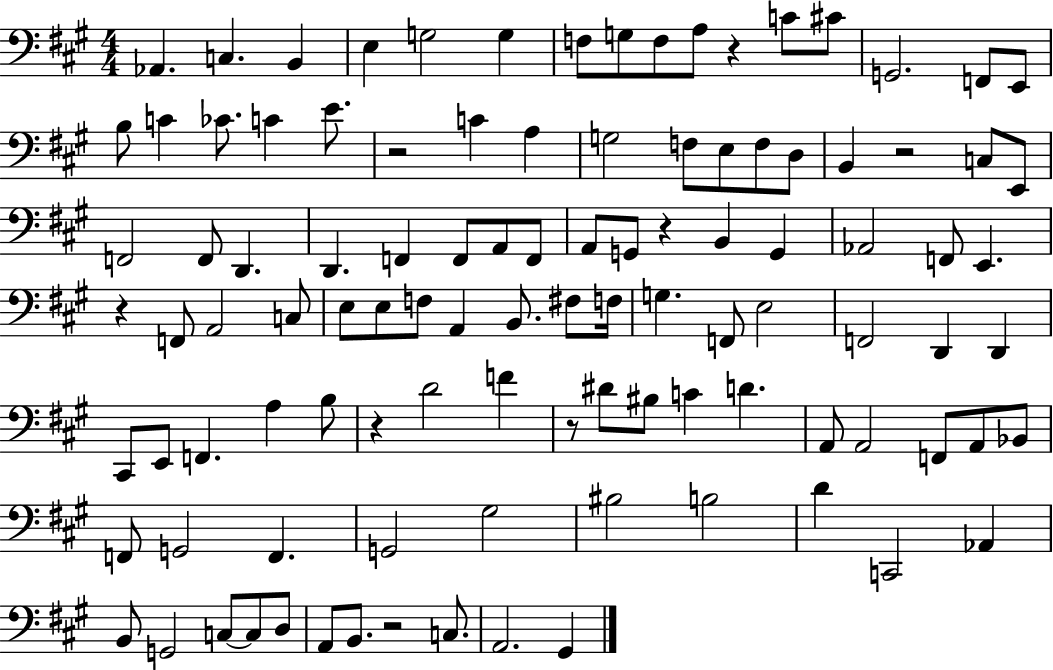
Ab2/q. C3/q. B2/q E3/q G3/h G3/q F3/e G3/e F3/e A3/e R/q C4/e C#4/e G2/h. F2/e E2/e B3/e C4/q Cb4/e. C4/q E4/e. R/h C4/q A3/q G3/h F3/e E3/e F3/e D3/e B2/q R/h C3/e E2/e F2/h F2/e D2/q. D2/q. F2/q F2/e A2/e F2/e A2/e G2/e R/q B2/q G2/q Ab2/h F2/e E2/q. R/q F2/e A2/h C3/e E3/e E3/e F3/e A2/q B2/e. F#3/e F3/s G3/q. F2/e E3/h F2/h D2/q D2/q C#2/e E2/e F2/q. A3/q B3/e R/q D4/h F4/q R/e D#4/e B#3/e C4/q D4/q. A2/e A2/h F2/e A2/e Bb2/e F2/e G2/h F2/q. G2/h G#3/h B#3/h B3/h D4/q C2/h Ab2/q B2/e G2/h C3/e C3/e D3/e A2/e B2/e. R/h C3/e. A2/h. G#2/q